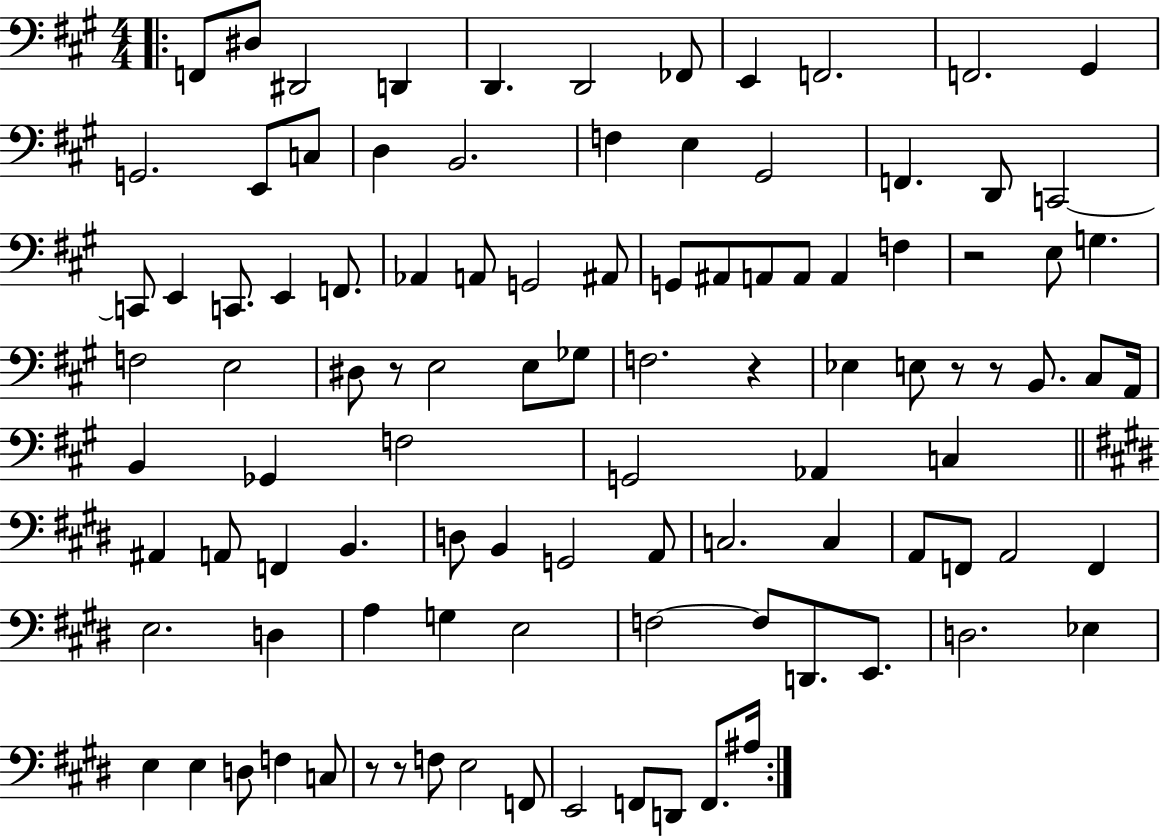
F2/e D#3/e D#2/h D2/q D2/q. D2/h Fb2/e E2/q F2/h. F2/h. G#2/q G2/h. E2/e C3/e D3/q B2/h. F3/q E3/q G#2/h F2/q. D2/e C2/h C2/e E2/q C2/e. E2/q F2/e. Ab2/q A2/e G2/h A#2/e G2/e A#2/e A2/e A2/e A2/q F3/q R/h E3/e G3/q. F3/h E3/h D#3/e R/e E3/h E3/e Gb3/e F3/h. R/q Eb3/q E3/e R/e R/e B2/e. C#3/e A2/s B2/q Gb2/q F3/h G2/h Ab2/q C3/q A#2/q A2/e F2/q B2/q. D3/e B2/q G2/h A2/e C3/h. C3/q A2/e F2/e A2/h F2/q E3/h. D3/q A3/q G3/q E3/h F3/h F3/e D2/e. E2/e. D3/h. Eb3/q E3/q E3/q D3/e F3/q C3/e R/e R/e F3/e E3/h F2/e E2/h F2/e D2/e F2/e. A#3/s